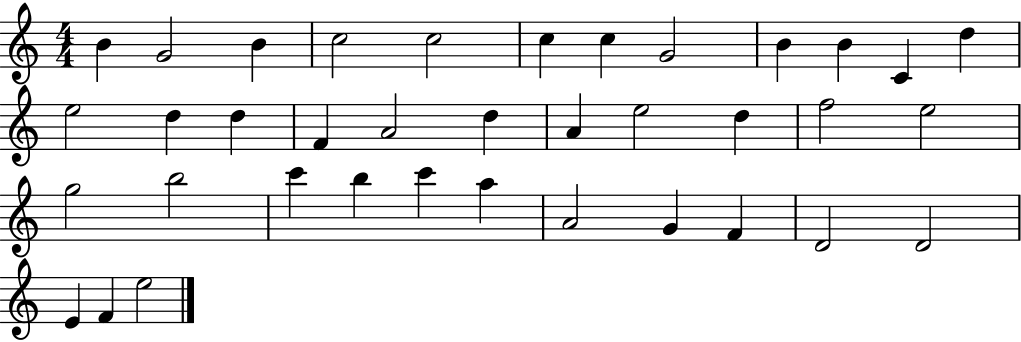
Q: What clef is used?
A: treble